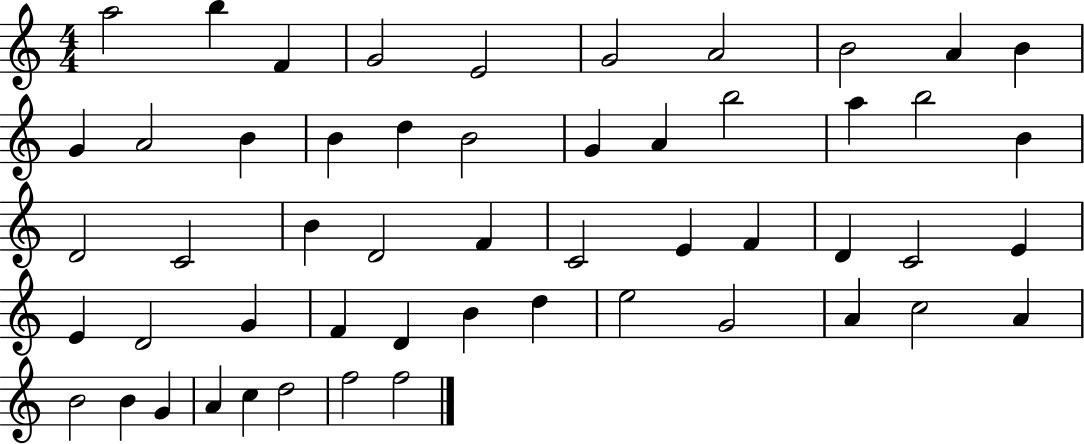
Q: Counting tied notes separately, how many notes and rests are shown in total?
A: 53